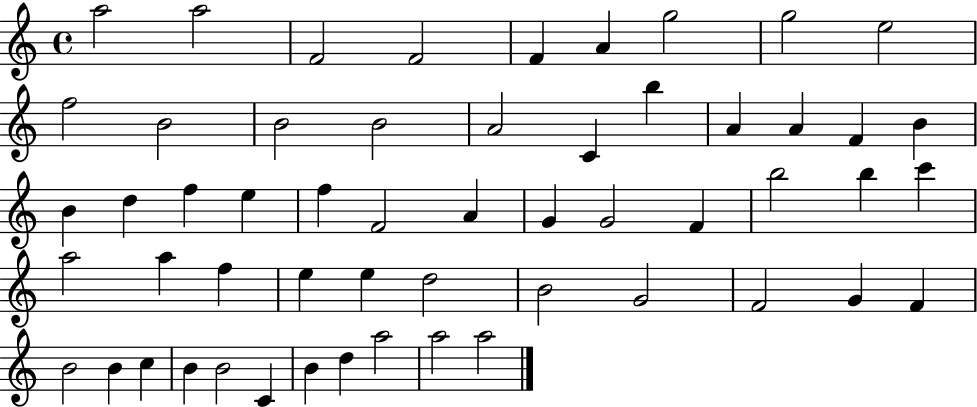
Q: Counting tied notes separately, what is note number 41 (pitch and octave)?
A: G4